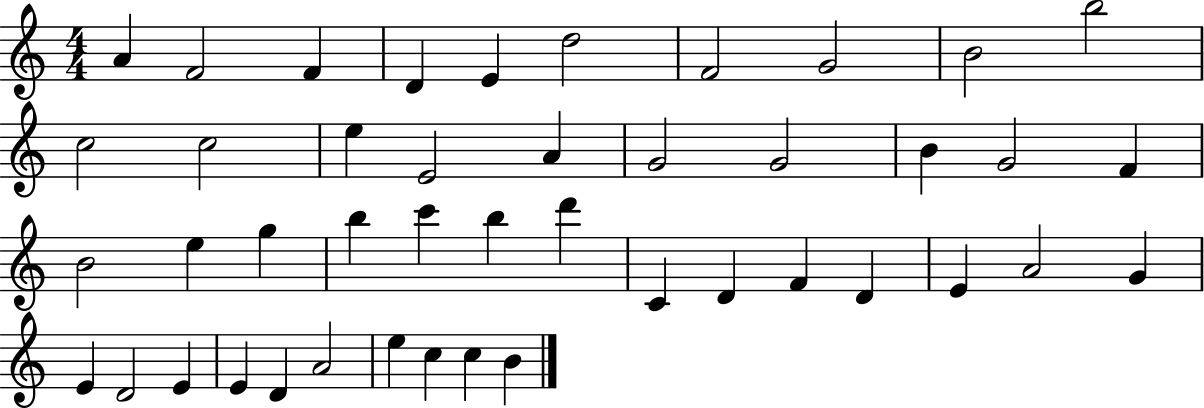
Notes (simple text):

A4/q F4/h F4/q D4/q E4/q D5/h F4/h G4/h B4/h B5/h C5/h C5/h E5/q E4/h A4/q G4/h G4/h B4/q G4/h F4/q B4/h E5/q G5/q B5/q C6/q B5/q D6/q C4/q D4/q F4/q D4/q E4/q A4/h G4/q E4/q D4/h E4/q E4/q D4/q A4/h E5/q C5/q C5/q B4/q